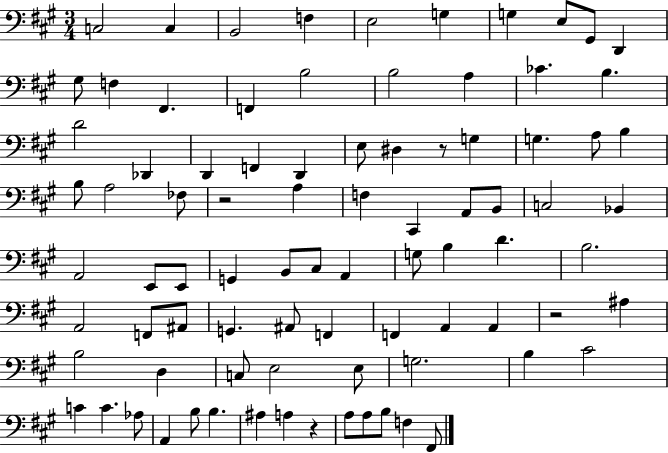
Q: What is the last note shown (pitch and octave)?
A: F#2